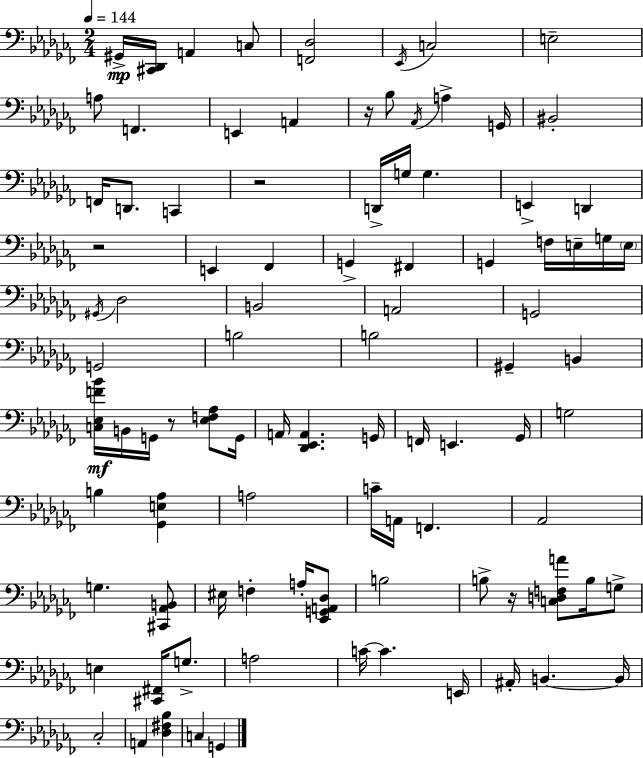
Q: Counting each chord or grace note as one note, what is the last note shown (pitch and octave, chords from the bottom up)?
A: G2